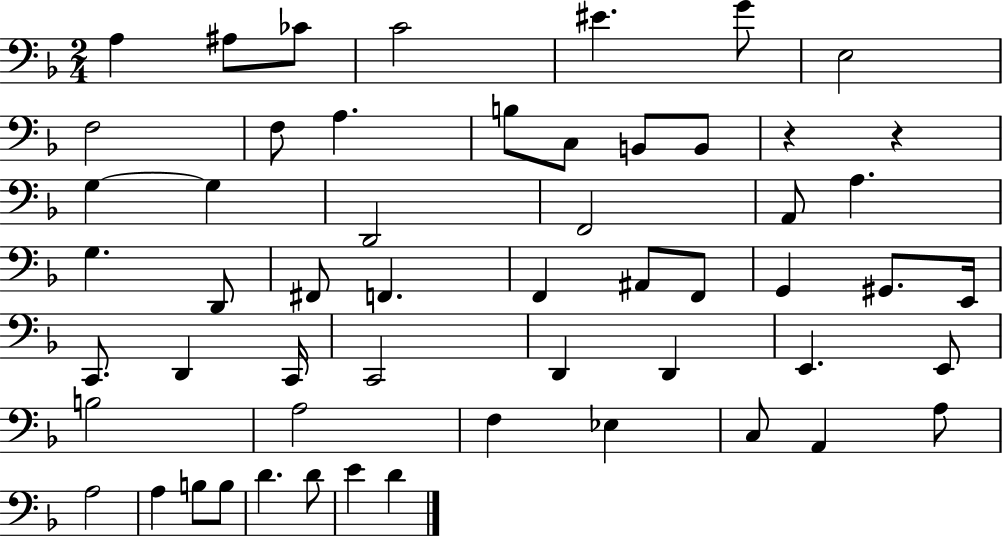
X:1
T:
M:2/4
L:1/8
K:F clef=bass
A,2 ^A, _C | C4 | ^E3 G | E,4 |
F,4 | F, A,3 | =B, C, =B,, =B,, | z2 z2 |
G,2- G,2 | D,,4 | F,,4 | A,, A,3 |
G,3 D,, | ^F,, =F,,3 | F,,2 ^A,, F,, | G,,2 ^G,,3/2 E,,/2 |
C,,3/2 D,,2 C,,/2 | C,,4 | D,,2 D,,2 | E,,3 E,, |
=B,4 | A,4 | F,2 _E,2 | C, A,,2 A, |
A,4 | A,2 =B, =B, | D3 D | E2 D2 |]